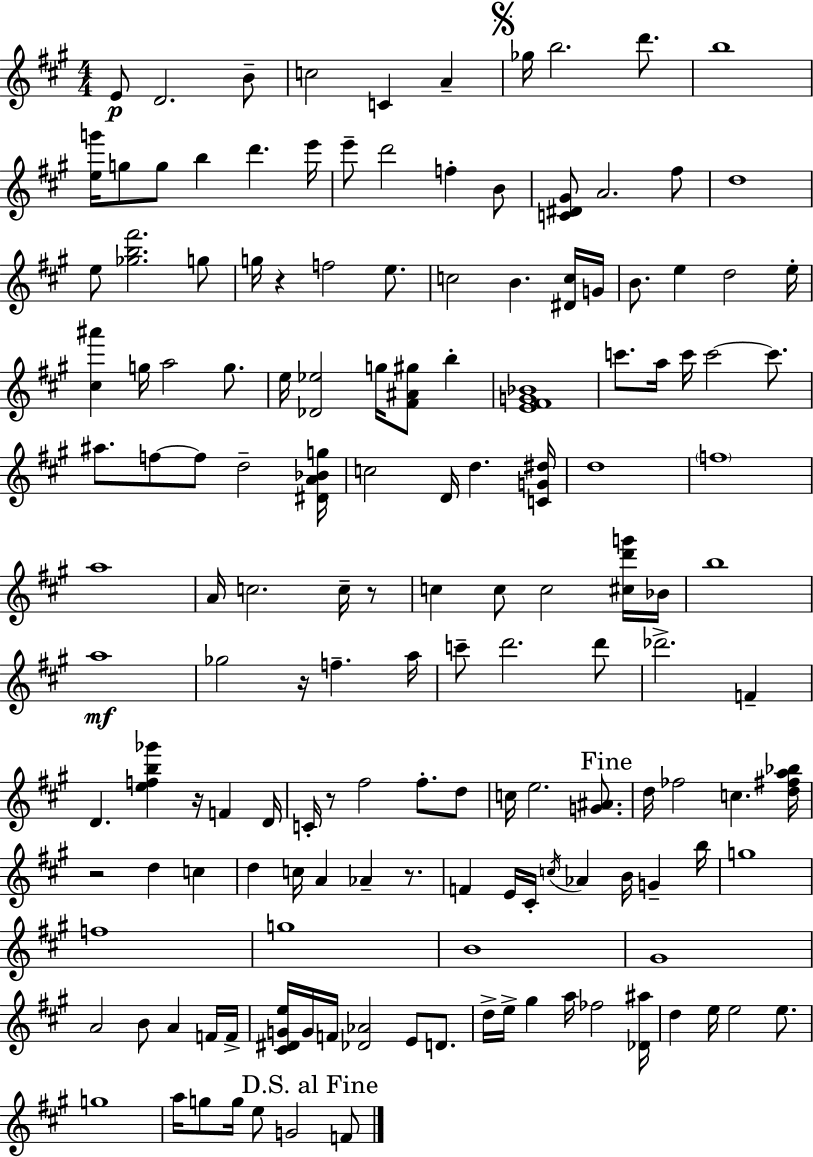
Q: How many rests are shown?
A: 7